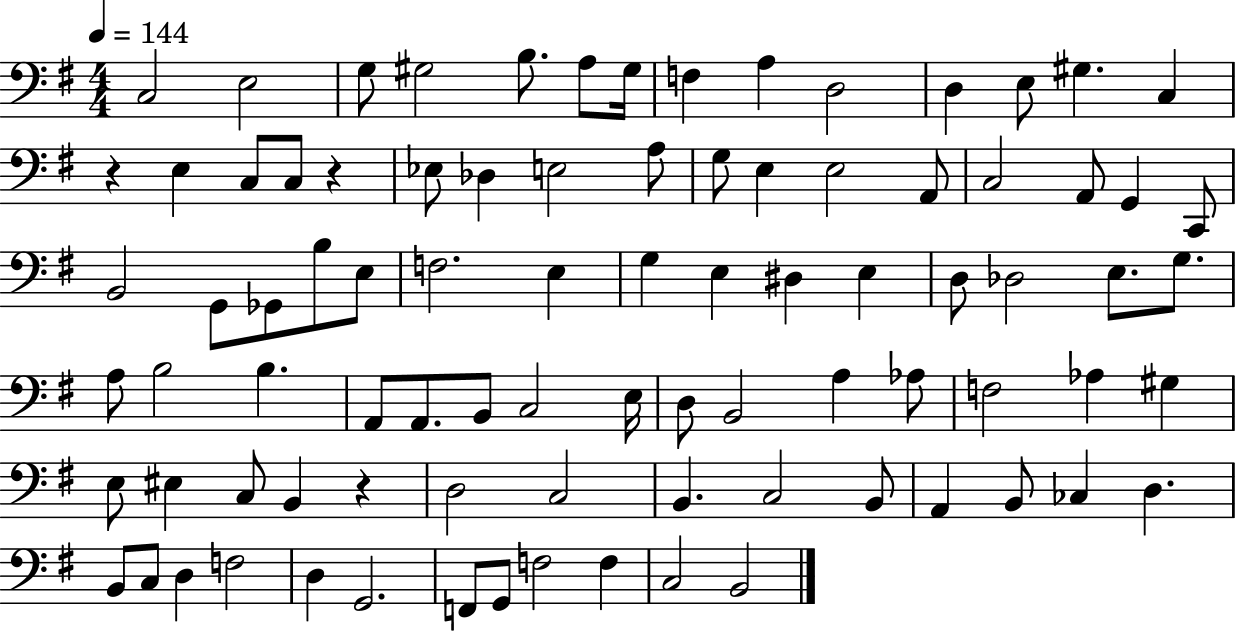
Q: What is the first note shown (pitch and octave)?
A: C3